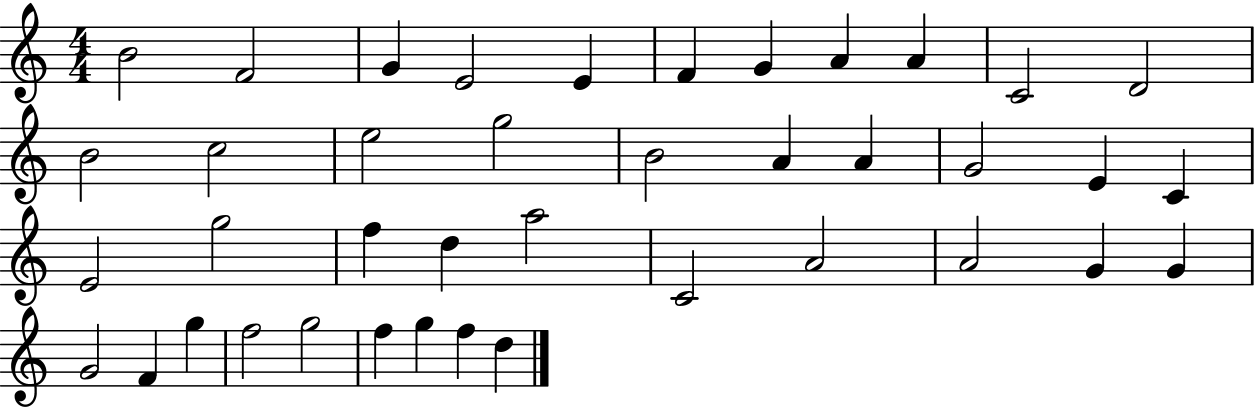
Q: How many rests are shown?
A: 0